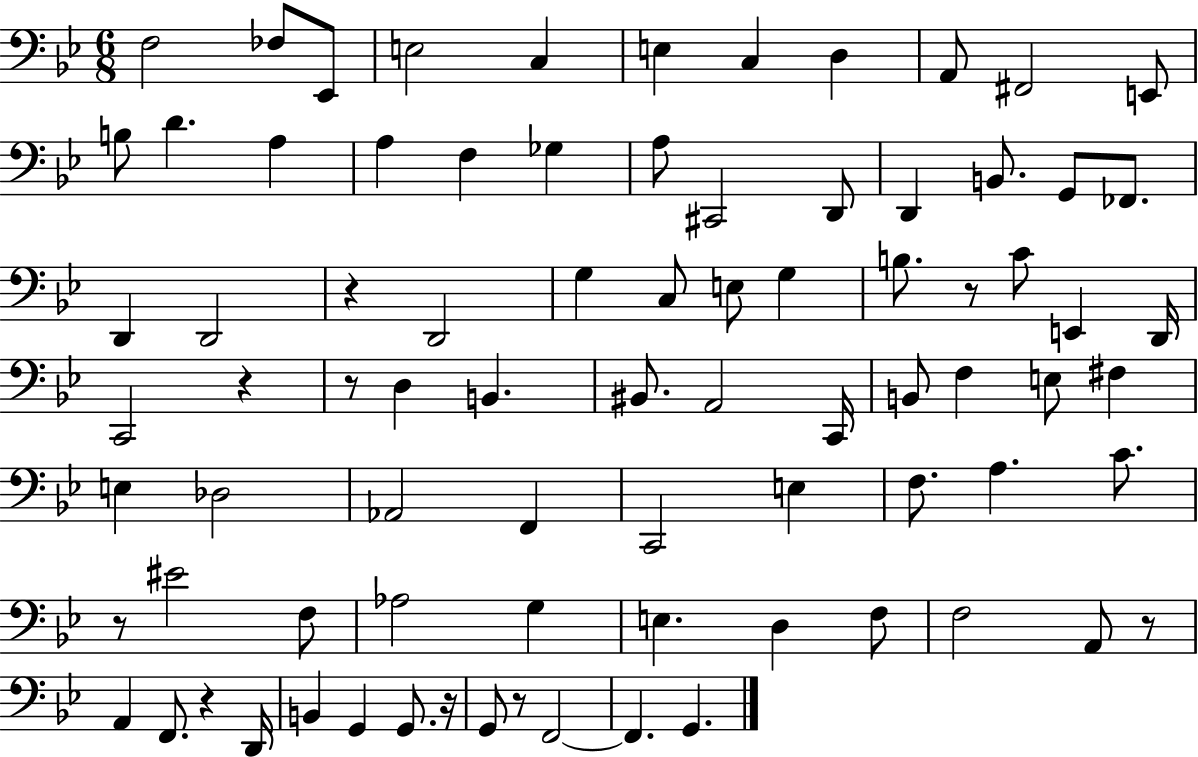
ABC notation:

X:1
T:
M:6/8
L:1/8
K:Bb clef=bass
F,4 _F, E,, | =E,4 C,2 | =E,2 C,2 D,2 | A,, ^F,,4 =E,, |
=B, D3 A,2 | A,2 F,2 _G,2 | A, ^C,,4 D,, | D,,2 =B,,3/2 G,, _F,,3/2 |
D,,2 D,,4 | z2 D,,4 | G,2 C, =E, G,2 | =B,3/2 z C =E,,2 D,,/2 |
C,,4 z2 | z D,2 =B,,3 | ^B,,3/2 A,,4 C,,/2 | =B,, F,2 =E, ^F,2 |
=E,2 _D,4 | _A,,4 F,,2 | C,,4 =E,2 | F,3/2 A,3 C3/2 |
z ^E4 F, | _A,4 G,2 | =E,3 D,2 F, | F,4 A,, z |
A,,2 F,,3/2 z2 D,,/2 | =B,,2 G,,2 G,,3/2 z/2 | G,, z F,,4- | F,,3 G,,3 |]